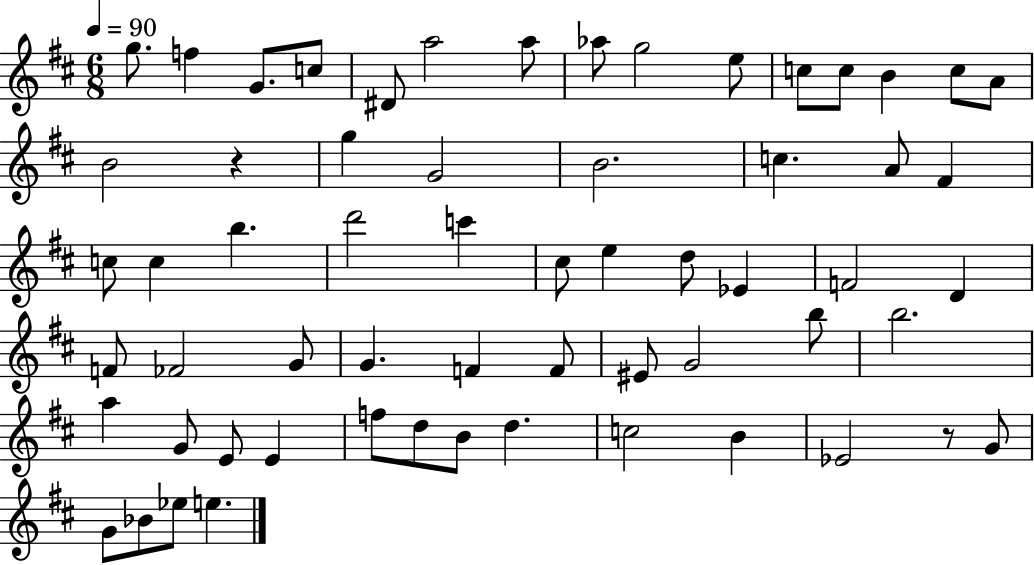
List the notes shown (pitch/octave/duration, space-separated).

G5/e. F5/q G4/e. C5/e D#4/e A5/h A5/e Ab5/e G5/h E5/e C5/e C5/e B4/q C5/e A4/e B4/h R/q G5/q G4/h B4/h. C5/q. A4/e F#4/q C5/e C5/q B5/q. D6/h C6/q C#5/e E5/q D5/e Eb4/q F4/h D4/q F4/e Fb4/h G4/e G4/q. F4/q F4/e E#4/e G4/h B5/e B5/h. A5/q G4/e E4/e E4/q F5/e D5/e B4/e D5/q. C5/h B4/q Eb4/h R/e G4/e G4/e Bb4/e Eb5/e E5/q.